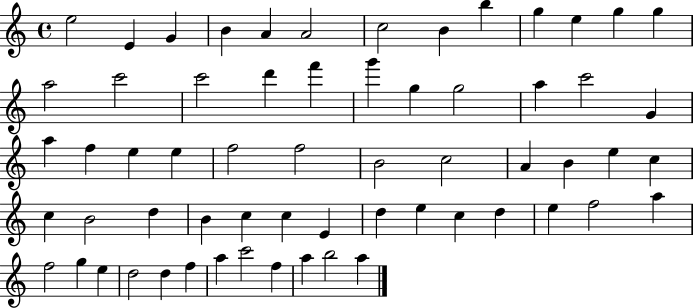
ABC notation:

X:1
T:
M:C
L:1/8
K:C
e4 E2 G2 | B2 A2 A4 | c4 B2 b2 | g2 e2 g2 g2 |
a4 c'4 | c'4 d'2 f'2 | g'2 g2 g4 | a2 c'4 G2 |
a2 f2 e2 e2 | f4 f4 | B4 c4 | A2 B2 e2 c2 |
c2 B4 d2 | B2 c2 c2 E2 | d2 e2 c2 d2 | e2 f4 a2 |
f4 g2 e2 | d4 d2 f2 | a2 c'4 f2 | a2 b4 a2 |]